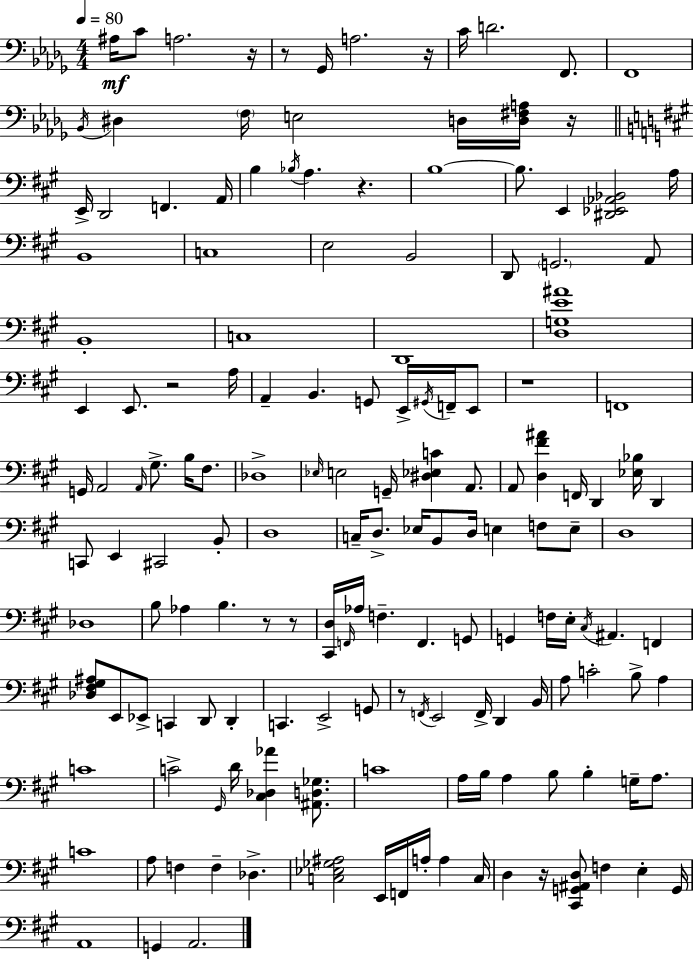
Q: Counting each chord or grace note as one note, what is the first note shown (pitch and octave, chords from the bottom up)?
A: A#3